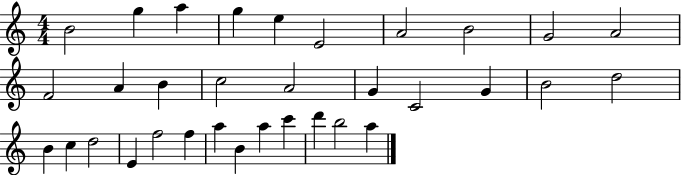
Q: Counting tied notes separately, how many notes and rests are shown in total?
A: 33